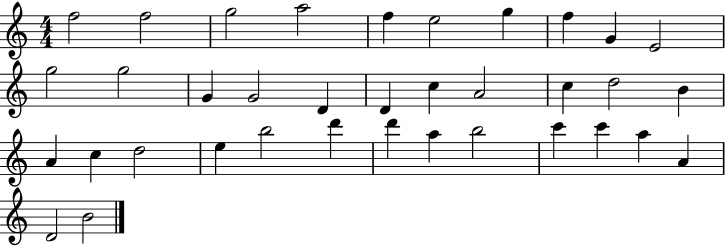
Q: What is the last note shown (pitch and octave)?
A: B4